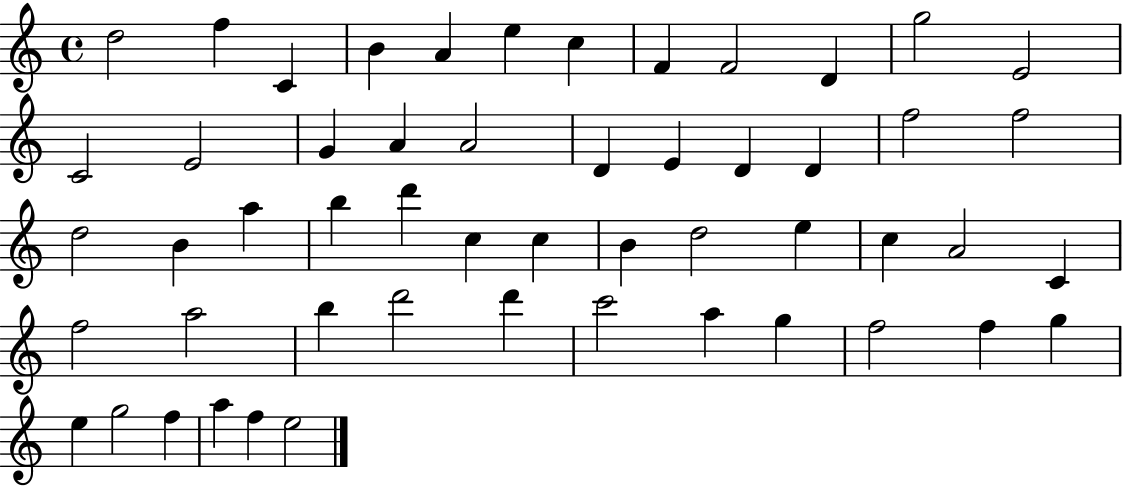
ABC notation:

X:1
T:
M:C
L:1/8
K:C
d4 f2 C2 | B2 A2 e2 c2 | F2 F4 D2 | g4 E4 |
C4 E4 | G2 A2 A4 | D2 E2 D2 D2 | f4 f4 |
d4 B2 a2 | b2 d'2 c2 c2 | B2 d4 e2 | c2 A4 C2 |
f4 a4 | b2 d'4 d'2 | c'4 a2 g2 | f4 f2 g2 |
e2 g4 f2 | a2 f2 e4 |]